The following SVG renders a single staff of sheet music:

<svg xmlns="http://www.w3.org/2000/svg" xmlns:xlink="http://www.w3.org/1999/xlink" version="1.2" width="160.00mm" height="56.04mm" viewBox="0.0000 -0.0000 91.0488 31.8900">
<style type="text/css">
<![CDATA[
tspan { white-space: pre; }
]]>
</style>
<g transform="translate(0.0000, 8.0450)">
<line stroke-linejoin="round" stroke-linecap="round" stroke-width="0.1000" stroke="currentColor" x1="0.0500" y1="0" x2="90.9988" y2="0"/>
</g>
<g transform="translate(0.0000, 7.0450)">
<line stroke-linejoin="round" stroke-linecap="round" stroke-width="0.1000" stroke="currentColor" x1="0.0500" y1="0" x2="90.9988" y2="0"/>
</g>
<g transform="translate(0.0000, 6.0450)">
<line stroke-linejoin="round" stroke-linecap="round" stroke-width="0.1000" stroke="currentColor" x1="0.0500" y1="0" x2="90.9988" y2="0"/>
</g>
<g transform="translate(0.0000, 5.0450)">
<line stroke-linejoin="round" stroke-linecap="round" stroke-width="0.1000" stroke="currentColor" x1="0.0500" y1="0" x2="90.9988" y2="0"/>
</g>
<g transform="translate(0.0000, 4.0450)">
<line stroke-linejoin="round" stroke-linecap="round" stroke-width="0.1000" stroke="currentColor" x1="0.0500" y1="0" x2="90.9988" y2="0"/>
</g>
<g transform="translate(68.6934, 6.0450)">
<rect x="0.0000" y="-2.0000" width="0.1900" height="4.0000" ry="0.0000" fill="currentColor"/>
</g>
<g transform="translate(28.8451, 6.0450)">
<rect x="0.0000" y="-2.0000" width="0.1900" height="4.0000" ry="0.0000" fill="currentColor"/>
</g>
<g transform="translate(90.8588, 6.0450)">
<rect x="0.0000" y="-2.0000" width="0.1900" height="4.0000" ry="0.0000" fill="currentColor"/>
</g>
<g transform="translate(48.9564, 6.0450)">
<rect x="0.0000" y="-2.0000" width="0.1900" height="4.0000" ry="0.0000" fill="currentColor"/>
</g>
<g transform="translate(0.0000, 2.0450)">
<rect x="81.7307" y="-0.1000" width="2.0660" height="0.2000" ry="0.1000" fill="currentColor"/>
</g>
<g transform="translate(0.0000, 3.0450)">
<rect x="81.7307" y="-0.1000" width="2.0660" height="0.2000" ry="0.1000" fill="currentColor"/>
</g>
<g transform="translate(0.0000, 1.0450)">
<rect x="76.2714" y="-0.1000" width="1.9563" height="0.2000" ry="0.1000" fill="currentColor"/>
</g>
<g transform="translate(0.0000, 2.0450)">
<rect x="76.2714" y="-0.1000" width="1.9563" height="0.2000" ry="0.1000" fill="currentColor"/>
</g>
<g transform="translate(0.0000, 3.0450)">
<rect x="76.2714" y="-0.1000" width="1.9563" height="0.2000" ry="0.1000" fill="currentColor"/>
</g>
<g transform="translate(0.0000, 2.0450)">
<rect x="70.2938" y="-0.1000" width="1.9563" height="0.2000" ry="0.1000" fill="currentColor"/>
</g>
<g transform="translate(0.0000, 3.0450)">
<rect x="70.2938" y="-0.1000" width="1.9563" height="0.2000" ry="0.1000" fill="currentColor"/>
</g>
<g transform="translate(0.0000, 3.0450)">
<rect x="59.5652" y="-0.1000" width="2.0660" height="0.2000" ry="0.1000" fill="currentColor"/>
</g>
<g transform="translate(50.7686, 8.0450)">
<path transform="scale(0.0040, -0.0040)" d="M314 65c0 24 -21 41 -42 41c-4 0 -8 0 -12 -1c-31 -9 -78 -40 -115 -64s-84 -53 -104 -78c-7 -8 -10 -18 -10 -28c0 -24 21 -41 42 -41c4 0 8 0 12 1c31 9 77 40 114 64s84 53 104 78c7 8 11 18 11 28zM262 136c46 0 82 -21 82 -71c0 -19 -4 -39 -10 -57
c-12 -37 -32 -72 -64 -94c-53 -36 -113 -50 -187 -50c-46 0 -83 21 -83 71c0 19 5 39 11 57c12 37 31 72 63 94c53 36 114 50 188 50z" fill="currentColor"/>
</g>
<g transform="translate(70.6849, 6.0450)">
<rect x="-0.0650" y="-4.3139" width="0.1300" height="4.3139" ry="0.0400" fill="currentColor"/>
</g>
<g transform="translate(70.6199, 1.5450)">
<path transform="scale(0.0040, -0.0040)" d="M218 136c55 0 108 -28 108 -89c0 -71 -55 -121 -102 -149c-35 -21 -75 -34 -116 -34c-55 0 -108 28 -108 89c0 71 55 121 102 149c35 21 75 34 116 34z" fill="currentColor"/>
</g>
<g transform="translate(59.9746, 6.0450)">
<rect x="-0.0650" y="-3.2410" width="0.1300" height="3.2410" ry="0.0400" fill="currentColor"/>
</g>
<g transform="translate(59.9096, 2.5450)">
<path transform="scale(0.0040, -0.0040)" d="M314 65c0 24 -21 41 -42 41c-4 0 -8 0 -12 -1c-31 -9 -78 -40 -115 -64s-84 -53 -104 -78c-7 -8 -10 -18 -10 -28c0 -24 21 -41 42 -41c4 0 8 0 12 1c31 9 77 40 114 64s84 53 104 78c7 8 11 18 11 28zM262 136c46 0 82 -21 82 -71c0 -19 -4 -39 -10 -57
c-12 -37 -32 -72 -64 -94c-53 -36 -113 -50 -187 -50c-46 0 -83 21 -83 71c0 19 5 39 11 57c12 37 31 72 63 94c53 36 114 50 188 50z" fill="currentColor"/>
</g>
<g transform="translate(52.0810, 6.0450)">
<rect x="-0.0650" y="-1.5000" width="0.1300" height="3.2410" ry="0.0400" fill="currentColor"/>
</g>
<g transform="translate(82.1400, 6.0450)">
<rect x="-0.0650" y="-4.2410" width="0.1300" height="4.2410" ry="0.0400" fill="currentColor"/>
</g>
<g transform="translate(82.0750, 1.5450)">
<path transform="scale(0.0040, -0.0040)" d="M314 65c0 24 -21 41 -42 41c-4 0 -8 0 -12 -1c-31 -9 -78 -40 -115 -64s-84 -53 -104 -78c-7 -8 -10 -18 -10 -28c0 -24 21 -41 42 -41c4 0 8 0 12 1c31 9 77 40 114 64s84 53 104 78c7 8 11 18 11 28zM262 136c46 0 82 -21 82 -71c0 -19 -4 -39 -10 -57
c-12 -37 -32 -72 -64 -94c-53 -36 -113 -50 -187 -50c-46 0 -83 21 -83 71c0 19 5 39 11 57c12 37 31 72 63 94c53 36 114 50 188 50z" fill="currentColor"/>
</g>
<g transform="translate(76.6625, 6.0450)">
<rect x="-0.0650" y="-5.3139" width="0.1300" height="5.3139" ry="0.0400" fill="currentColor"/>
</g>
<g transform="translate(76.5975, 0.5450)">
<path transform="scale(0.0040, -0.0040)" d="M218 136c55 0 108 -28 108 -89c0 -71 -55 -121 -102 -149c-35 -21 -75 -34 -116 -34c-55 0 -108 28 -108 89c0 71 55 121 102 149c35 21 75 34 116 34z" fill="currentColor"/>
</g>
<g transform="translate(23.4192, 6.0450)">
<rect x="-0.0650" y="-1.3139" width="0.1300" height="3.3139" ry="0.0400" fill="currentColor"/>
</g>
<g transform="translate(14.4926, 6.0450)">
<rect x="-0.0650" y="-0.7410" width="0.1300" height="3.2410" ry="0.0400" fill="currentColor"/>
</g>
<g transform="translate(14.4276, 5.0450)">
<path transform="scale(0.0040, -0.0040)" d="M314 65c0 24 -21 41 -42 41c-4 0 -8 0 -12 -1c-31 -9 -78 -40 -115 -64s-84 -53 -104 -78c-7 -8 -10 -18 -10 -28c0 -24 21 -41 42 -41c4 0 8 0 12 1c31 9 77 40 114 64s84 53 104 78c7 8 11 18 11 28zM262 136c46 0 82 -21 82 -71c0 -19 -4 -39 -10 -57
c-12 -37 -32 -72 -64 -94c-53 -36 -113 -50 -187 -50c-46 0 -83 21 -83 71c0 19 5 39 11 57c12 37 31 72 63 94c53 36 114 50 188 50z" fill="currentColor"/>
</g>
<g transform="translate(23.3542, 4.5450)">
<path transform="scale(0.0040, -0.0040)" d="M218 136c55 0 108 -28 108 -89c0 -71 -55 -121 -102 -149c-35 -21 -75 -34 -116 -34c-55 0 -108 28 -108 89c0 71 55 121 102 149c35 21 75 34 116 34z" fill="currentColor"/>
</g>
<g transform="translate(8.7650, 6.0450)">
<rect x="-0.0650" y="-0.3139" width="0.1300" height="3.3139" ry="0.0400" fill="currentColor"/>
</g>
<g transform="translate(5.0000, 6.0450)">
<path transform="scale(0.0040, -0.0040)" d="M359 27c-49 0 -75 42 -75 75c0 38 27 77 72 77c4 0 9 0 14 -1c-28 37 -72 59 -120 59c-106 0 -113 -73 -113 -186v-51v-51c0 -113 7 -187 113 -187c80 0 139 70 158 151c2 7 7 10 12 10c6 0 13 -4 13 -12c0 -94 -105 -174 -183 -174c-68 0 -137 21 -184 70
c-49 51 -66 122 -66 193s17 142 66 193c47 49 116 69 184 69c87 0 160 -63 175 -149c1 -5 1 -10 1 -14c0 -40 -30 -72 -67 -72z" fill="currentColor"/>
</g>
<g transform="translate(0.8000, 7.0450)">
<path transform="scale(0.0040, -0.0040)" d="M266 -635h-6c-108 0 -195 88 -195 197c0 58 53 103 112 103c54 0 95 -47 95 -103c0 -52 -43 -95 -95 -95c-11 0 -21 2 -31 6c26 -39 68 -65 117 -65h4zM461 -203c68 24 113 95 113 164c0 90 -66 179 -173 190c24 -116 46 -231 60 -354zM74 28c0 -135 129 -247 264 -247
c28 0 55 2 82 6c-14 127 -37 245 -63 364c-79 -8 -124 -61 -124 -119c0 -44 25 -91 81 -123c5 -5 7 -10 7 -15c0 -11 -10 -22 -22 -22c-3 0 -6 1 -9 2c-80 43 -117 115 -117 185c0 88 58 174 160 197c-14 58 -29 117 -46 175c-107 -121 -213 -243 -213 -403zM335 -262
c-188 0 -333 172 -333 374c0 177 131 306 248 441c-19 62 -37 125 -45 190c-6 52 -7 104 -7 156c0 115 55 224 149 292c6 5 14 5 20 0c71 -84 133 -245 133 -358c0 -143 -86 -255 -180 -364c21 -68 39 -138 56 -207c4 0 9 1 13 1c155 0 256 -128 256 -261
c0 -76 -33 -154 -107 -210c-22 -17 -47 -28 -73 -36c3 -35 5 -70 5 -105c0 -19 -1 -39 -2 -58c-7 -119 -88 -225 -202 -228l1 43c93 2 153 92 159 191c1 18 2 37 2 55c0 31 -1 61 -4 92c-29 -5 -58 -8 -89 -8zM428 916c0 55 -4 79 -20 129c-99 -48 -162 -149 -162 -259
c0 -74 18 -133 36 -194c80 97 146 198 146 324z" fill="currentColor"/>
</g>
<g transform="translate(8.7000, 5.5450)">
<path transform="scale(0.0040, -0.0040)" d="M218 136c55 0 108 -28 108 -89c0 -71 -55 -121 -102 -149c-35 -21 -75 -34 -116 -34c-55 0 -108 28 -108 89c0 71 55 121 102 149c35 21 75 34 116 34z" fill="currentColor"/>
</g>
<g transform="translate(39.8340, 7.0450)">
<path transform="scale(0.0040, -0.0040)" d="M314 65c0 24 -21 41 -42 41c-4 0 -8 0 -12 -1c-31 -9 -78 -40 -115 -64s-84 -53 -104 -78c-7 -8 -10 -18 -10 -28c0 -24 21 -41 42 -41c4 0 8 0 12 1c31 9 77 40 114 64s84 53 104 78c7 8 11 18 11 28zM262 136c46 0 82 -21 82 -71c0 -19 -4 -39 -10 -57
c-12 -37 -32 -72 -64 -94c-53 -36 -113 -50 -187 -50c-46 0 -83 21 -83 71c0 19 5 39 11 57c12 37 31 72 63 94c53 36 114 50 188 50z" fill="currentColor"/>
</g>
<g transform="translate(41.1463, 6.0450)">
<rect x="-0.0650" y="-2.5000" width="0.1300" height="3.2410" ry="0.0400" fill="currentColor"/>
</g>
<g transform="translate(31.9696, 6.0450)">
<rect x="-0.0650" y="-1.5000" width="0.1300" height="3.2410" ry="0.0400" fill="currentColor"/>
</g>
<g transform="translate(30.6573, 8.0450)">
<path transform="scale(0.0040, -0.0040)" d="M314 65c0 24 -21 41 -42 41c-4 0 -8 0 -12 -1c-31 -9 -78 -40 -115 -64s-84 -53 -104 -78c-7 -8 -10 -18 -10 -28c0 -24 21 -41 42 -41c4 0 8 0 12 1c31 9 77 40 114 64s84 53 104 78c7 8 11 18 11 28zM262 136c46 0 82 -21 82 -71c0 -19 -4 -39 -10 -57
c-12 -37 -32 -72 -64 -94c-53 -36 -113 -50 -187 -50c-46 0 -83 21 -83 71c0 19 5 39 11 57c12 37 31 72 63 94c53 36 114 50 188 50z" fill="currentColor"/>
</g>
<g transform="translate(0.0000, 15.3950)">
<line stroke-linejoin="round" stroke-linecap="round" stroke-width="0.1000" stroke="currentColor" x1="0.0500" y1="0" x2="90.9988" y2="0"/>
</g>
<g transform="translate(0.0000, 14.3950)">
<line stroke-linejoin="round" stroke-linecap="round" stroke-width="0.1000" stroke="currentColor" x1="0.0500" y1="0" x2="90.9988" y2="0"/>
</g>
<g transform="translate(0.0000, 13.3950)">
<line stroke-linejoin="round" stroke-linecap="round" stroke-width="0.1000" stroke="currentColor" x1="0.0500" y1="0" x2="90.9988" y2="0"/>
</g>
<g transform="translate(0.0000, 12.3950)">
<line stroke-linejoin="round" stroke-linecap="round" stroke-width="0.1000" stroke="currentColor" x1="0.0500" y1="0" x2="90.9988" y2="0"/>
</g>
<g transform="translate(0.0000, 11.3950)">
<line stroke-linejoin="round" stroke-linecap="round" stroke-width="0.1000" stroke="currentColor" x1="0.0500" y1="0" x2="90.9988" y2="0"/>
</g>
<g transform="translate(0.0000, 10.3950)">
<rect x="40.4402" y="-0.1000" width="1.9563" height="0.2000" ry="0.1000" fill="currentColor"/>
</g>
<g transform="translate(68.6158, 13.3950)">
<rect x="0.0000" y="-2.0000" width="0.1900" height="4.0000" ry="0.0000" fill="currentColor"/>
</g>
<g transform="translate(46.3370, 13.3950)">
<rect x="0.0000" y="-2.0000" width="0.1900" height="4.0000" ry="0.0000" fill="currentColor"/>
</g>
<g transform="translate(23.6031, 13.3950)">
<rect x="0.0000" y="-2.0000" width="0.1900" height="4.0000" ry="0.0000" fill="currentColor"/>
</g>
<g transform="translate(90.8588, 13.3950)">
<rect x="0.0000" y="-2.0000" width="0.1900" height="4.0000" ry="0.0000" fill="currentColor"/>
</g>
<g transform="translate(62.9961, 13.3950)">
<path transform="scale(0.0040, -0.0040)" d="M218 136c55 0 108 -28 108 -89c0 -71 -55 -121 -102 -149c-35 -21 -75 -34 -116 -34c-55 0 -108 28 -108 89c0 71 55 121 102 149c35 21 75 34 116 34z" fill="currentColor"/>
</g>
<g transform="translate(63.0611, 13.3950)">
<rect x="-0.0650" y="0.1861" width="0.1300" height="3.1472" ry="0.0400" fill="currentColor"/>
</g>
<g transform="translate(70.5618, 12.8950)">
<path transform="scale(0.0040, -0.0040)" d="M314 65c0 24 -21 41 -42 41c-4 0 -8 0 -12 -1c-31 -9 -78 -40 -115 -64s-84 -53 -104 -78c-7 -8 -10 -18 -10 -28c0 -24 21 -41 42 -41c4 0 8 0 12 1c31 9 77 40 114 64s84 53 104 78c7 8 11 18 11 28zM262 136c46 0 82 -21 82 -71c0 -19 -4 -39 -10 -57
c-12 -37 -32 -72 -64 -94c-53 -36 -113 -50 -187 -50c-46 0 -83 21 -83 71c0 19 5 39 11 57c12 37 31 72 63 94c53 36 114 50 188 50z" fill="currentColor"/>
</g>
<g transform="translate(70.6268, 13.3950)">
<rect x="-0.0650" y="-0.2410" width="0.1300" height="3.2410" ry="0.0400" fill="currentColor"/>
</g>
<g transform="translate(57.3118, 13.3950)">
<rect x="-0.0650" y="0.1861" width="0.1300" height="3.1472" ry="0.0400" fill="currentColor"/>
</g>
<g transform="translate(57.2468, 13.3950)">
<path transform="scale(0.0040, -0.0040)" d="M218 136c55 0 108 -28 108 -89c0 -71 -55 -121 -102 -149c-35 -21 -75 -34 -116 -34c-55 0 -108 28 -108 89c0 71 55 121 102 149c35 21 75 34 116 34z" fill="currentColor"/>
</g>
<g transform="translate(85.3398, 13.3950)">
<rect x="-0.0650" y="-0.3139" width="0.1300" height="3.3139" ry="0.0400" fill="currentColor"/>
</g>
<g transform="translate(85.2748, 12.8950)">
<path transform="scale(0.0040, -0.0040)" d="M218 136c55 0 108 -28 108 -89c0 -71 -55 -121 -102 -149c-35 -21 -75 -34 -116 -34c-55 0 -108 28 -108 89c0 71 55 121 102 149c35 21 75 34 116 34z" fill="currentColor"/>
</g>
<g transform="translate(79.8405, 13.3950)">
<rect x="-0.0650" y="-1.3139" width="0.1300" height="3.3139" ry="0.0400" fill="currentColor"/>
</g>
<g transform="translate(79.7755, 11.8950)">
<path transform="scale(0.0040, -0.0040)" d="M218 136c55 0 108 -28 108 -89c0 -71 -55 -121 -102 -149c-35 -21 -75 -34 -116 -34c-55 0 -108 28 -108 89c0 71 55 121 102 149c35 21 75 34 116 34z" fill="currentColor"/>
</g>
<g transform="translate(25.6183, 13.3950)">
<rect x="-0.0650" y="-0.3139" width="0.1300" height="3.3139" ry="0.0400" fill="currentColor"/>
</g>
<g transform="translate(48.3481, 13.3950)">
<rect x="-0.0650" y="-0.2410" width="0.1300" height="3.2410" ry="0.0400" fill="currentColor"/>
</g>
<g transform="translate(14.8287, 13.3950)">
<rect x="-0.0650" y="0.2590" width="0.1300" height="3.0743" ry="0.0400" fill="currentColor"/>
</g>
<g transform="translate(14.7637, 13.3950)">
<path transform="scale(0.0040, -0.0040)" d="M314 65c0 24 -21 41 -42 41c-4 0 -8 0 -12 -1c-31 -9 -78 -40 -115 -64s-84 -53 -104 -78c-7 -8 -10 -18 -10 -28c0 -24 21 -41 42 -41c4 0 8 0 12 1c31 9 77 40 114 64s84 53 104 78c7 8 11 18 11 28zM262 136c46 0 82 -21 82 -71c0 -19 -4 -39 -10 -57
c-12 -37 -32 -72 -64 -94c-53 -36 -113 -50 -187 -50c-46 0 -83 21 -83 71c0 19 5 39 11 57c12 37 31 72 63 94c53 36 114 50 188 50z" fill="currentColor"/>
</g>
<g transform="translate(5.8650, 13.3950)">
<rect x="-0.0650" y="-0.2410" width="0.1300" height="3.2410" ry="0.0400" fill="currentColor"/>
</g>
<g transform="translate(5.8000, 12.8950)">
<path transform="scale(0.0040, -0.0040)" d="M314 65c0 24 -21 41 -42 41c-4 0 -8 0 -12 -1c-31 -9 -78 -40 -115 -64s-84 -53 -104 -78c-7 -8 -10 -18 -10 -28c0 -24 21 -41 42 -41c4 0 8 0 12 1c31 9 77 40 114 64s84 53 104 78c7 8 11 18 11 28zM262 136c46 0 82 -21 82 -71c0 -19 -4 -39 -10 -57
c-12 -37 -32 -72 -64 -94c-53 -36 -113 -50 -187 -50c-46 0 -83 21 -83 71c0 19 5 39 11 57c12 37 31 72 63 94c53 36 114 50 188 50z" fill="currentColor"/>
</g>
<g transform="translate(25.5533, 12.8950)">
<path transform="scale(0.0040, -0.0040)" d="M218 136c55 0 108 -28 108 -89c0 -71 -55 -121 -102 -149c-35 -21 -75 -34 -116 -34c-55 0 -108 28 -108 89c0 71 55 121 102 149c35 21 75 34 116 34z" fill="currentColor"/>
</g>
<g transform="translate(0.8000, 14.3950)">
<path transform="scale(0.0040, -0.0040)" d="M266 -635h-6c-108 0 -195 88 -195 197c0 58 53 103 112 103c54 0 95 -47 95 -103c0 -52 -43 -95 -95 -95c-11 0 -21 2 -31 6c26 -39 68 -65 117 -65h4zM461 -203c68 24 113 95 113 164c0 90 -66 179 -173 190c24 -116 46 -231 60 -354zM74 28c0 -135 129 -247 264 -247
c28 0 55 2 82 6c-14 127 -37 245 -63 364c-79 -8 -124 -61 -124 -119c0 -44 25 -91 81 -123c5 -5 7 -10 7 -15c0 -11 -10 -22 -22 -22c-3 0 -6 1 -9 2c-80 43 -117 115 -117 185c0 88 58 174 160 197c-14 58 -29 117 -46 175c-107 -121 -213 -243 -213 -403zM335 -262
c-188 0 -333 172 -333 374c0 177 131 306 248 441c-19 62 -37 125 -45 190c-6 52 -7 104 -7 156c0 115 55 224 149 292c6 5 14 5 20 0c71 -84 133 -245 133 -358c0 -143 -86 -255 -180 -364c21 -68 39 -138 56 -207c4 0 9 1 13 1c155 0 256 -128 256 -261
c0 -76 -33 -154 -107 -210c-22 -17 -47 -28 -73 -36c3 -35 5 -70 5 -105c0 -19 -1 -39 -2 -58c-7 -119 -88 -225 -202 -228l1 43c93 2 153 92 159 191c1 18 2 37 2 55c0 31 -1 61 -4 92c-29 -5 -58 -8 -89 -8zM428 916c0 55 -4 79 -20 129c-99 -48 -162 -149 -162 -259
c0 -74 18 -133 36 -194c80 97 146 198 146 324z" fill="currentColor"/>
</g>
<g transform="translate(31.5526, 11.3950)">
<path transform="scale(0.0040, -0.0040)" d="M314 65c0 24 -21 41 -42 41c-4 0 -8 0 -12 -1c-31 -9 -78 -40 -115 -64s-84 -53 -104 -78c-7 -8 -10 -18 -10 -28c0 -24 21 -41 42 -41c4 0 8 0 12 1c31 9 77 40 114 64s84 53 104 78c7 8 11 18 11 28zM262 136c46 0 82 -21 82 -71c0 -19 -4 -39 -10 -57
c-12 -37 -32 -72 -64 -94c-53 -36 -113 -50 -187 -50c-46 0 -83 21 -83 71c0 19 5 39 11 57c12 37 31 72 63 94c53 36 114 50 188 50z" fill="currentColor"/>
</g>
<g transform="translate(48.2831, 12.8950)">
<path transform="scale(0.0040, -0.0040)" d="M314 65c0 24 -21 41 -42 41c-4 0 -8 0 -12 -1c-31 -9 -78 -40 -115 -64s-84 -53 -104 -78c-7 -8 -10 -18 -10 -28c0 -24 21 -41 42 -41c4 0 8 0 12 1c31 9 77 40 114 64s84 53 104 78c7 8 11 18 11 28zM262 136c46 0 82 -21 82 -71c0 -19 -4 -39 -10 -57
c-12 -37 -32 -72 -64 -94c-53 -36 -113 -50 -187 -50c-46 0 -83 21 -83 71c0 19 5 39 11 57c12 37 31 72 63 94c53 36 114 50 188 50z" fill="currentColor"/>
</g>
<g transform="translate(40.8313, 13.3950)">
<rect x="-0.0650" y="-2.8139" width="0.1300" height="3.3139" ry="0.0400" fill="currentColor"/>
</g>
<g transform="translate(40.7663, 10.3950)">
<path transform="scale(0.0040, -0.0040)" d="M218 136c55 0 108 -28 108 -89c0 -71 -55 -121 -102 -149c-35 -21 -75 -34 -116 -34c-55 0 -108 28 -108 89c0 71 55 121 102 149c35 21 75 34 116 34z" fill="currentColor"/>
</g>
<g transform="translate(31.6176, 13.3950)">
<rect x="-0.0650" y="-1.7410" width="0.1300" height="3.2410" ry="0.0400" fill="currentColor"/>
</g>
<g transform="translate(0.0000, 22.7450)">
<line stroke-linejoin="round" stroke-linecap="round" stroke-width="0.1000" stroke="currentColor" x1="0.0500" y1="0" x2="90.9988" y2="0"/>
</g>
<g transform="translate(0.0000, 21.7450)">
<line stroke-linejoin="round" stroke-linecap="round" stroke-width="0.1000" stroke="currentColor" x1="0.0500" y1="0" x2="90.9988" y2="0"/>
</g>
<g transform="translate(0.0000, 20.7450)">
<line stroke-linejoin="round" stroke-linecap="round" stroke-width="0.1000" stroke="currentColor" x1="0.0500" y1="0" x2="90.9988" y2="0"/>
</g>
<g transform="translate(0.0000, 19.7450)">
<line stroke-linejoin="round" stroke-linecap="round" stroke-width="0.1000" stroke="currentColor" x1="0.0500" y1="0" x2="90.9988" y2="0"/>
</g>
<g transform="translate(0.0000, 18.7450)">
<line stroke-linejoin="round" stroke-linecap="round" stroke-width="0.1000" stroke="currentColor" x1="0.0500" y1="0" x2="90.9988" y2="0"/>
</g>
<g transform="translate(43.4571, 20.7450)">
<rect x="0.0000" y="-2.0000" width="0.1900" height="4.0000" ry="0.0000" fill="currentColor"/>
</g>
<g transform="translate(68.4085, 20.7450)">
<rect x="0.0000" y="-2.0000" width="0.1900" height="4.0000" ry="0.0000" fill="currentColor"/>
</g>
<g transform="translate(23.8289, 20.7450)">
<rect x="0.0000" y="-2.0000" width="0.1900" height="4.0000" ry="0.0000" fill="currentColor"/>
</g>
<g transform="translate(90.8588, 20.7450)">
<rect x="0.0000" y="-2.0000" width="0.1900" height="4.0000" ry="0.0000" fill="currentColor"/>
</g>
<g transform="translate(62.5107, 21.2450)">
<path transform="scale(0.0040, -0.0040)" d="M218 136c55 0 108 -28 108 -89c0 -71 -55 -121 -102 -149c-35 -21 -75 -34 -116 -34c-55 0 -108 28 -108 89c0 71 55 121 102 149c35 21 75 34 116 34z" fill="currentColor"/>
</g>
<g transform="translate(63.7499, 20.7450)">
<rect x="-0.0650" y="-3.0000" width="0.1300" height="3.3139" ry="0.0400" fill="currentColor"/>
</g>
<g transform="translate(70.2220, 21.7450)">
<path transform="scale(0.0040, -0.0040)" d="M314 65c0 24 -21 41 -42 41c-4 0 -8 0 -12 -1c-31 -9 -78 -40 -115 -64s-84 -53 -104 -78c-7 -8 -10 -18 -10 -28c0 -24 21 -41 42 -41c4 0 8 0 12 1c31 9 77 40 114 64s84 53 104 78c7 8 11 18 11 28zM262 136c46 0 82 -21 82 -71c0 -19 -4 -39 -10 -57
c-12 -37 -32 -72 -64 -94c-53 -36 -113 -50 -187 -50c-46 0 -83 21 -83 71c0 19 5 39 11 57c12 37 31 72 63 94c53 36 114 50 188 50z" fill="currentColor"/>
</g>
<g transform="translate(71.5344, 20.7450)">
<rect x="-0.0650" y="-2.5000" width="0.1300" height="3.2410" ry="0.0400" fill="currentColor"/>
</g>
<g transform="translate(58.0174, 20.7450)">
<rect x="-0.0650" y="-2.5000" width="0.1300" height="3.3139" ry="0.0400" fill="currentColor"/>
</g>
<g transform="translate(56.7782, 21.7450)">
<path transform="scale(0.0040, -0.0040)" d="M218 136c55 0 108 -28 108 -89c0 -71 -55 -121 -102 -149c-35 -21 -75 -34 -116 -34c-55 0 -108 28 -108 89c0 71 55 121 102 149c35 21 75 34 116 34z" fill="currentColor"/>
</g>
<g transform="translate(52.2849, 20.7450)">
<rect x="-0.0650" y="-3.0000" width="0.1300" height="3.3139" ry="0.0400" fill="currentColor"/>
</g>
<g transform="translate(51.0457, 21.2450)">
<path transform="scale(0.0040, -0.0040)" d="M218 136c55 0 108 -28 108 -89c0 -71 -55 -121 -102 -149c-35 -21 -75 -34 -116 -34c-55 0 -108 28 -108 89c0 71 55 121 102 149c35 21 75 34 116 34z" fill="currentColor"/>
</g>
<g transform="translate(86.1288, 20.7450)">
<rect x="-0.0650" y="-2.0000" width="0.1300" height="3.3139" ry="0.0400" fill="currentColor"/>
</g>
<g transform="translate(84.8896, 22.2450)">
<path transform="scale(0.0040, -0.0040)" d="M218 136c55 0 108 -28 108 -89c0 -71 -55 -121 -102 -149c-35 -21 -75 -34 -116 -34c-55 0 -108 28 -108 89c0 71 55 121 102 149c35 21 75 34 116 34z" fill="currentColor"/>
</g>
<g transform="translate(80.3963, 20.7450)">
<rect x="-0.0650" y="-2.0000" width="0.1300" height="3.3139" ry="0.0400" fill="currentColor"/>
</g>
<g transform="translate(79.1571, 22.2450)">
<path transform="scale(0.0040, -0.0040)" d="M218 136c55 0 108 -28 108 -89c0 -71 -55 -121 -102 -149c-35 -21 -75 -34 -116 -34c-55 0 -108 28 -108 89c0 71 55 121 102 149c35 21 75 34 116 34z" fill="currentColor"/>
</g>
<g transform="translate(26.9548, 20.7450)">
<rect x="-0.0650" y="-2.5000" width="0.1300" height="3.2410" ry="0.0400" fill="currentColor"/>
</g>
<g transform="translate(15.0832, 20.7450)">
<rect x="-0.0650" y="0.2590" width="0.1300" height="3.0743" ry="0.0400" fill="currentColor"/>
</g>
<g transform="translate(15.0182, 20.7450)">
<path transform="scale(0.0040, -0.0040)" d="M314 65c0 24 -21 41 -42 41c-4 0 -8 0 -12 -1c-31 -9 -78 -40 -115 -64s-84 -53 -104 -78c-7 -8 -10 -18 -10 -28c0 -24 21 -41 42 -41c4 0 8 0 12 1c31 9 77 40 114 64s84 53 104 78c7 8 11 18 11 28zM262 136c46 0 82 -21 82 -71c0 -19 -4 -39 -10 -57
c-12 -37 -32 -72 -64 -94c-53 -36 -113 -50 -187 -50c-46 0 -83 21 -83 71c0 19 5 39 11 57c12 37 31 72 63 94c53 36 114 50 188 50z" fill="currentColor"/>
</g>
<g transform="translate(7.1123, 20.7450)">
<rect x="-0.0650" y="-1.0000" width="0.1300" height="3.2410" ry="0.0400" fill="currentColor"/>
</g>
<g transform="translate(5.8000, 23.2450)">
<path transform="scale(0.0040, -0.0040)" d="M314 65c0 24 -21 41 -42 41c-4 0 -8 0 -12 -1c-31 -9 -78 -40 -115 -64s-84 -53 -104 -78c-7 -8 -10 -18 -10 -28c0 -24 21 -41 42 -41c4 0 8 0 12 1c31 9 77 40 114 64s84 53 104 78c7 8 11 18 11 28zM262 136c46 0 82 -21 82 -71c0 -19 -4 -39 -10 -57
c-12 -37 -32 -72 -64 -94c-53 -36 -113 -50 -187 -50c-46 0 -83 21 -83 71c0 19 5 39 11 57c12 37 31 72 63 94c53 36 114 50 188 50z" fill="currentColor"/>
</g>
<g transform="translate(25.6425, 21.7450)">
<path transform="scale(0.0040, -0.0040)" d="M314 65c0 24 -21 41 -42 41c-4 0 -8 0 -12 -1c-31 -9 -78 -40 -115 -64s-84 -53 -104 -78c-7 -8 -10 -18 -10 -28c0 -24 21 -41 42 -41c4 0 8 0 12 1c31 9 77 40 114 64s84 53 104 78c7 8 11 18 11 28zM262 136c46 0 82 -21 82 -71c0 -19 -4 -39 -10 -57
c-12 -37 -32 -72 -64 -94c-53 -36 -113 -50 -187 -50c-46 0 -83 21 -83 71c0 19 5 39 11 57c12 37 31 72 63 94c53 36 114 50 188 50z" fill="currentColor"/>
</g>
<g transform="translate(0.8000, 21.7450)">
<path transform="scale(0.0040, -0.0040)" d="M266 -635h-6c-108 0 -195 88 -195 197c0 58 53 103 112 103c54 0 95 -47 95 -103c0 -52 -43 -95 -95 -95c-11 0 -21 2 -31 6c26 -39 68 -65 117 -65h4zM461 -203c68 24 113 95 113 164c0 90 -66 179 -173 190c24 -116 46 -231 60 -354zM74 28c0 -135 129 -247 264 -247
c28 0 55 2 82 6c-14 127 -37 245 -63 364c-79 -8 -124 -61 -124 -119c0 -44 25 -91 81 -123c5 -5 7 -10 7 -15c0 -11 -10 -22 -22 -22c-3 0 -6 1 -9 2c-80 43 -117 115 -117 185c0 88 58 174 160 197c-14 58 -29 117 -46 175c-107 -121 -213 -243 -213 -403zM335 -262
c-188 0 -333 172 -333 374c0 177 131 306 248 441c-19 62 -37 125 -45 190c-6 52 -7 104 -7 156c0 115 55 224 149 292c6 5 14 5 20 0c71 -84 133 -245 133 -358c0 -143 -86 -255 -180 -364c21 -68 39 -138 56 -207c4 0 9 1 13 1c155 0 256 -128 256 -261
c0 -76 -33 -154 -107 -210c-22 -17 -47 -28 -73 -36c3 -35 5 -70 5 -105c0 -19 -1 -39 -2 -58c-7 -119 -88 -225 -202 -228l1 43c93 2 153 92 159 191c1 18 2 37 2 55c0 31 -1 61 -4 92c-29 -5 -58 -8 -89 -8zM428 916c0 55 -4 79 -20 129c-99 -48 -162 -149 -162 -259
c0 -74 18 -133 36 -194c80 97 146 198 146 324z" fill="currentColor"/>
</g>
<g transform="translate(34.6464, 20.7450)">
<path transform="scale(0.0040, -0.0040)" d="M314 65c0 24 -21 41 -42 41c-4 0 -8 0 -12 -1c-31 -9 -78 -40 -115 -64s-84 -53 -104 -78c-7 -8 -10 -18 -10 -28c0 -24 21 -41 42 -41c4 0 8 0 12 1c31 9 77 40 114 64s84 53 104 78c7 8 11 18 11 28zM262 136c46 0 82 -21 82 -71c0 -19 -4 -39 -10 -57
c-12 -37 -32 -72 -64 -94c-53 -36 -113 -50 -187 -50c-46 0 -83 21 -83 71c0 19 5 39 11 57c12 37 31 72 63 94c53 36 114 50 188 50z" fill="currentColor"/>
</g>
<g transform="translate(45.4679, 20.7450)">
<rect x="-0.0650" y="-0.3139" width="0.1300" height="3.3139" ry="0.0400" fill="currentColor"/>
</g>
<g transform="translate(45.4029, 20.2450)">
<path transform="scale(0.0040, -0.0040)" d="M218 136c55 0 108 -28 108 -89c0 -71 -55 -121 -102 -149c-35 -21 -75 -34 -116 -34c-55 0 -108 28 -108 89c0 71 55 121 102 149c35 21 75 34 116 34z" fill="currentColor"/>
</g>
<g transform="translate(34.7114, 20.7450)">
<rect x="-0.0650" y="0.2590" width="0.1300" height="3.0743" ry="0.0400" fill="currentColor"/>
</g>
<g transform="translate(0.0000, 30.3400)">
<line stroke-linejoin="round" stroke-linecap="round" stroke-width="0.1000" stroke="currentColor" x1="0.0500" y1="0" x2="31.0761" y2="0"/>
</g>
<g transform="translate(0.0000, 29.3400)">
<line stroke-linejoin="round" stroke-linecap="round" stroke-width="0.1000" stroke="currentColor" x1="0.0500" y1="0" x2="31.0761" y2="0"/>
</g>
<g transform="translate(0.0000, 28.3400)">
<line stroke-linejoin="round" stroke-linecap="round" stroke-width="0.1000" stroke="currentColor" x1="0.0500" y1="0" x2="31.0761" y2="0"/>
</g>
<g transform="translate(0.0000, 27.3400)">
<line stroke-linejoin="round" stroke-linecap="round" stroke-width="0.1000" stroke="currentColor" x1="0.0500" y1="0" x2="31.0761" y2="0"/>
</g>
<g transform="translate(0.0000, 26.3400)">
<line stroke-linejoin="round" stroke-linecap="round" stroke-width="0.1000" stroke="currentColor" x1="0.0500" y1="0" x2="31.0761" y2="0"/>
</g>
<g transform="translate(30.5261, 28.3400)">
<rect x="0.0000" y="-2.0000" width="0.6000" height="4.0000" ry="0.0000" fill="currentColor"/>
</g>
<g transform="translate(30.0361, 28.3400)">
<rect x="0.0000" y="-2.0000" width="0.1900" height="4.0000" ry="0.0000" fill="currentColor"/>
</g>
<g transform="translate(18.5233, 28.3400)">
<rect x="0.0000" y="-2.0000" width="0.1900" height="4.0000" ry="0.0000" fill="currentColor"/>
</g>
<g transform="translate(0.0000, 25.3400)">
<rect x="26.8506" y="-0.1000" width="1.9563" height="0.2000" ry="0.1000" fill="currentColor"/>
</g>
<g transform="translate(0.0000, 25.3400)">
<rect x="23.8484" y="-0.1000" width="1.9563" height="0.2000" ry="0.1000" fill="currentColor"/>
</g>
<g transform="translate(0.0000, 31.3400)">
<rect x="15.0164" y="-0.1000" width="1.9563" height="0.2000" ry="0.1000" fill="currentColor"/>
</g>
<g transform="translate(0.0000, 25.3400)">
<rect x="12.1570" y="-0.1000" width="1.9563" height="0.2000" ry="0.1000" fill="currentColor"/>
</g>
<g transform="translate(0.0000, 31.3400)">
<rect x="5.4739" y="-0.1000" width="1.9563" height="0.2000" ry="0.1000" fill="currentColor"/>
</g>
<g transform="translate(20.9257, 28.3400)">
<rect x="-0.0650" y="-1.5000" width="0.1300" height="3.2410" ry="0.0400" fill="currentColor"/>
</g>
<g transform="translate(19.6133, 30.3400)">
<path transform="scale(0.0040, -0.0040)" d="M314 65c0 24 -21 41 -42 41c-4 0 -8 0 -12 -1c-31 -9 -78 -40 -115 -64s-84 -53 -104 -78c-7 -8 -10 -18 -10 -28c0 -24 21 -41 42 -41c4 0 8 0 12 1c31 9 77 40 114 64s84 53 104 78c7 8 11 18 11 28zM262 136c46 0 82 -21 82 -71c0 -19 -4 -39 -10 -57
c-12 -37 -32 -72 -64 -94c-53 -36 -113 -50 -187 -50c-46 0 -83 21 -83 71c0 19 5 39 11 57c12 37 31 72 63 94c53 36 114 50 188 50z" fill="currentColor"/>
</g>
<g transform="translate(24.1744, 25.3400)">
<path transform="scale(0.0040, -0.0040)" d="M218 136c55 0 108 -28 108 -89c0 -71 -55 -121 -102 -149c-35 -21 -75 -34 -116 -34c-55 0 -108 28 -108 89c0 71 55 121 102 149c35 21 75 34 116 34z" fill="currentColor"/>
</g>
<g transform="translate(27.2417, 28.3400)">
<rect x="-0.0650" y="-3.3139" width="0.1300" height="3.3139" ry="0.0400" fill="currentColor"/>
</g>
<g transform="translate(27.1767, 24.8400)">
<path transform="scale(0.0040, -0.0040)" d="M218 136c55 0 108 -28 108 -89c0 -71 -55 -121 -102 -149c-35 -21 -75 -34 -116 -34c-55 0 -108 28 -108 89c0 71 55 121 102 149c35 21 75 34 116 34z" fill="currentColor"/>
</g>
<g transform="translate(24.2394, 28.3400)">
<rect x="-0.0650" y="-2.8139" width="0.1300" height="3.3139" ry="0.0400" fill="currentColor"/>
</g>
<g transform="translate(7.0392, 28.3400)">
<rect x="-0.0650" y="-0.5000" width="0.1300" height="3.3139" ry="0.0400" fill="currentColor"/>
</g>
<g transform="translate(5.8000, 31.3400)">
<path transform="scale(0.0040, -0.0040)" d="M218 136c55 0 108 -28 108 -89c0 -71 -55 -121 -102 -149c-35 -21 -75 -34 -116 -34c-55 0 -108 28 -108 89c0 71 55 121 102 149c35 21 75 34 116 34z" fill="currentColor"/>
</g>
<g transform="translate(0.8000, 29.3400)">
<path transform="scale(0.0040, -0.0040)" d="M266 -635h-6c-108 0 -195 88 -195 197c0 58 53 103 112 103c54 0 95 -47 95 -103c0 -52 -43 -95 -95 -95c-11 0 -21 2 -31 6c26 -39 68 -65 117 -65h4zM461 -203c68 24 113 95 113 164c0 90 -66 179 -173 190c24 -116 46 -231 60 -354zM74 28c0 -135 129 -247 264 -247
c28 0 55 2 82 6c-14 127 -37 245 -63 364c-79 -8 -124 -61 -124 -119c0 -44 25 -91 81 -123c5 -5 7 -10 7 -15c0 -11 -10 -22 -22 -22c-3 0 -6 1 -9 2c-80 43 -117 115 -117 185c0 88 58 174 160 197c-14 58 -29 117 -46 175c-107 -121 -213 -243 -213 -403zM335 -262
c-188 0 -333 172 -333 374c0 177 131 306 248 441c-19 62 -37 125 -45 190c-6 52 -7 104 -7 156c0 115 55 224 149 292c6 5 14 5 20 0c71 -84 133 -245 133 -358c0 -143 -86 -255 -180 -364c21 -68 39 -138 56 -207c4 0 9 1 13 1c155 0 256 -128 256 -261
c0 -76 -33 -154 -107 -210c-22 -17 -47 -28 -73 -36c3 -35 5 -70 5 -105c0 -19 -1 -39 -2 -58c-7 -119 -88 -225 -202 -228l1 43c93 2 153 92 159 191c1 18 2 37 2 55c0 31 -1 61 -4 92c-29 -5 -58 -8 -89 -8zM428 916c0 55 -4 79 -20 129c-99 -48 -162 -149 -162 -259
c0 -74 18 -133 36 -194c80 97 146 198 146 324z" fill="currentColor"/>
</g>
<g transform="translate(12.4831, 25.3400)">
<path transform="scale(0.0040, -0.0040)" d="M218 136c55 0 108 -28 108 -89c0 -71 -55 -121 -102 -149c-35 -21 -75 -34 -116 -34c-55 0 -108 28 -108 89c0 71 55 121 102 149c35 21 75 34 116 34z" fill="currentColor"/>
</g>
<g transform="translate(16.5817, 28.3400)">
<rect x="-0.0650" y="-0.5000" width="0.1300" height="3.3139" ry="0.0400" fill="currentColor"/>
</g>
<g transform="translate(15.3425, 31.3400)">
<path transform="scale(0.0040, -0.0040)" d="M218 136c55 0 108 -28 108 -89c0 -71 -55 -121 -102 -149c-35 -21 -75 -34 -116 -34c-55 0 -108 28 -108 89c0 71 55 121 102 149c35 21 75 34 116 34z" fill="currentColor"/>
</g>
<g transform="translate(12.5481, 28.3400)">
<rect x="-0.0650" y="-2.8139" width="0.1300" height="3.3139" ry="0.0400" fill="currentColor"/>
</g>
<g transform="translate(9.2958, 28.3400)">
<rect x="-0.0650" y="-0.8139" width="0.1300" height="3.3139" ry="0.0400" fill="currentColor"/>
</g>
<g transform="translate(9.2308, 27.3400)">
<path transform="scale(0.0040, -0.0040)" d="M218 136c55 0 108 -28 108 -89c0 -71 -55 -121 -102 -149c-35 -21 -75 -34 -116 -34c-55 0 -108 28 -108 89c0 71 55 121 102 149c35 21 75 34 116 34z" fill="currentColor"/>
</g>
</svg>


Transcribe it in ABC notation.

X:1
T:
M:C
L:1/8
K:C
c2 d4 e2 | E4 G4 | E4 b4 | d'2 f'2 d'4 |
c4 B4 | c2 f4 a2 | c4 B2 B2 | c4 e2 c2 |
D4 B4 | G4 B4 | c2 A2 G2 A2 | G4 F2 F2 |
C2 d2 a2 C2 | E4 a2 b2 |]